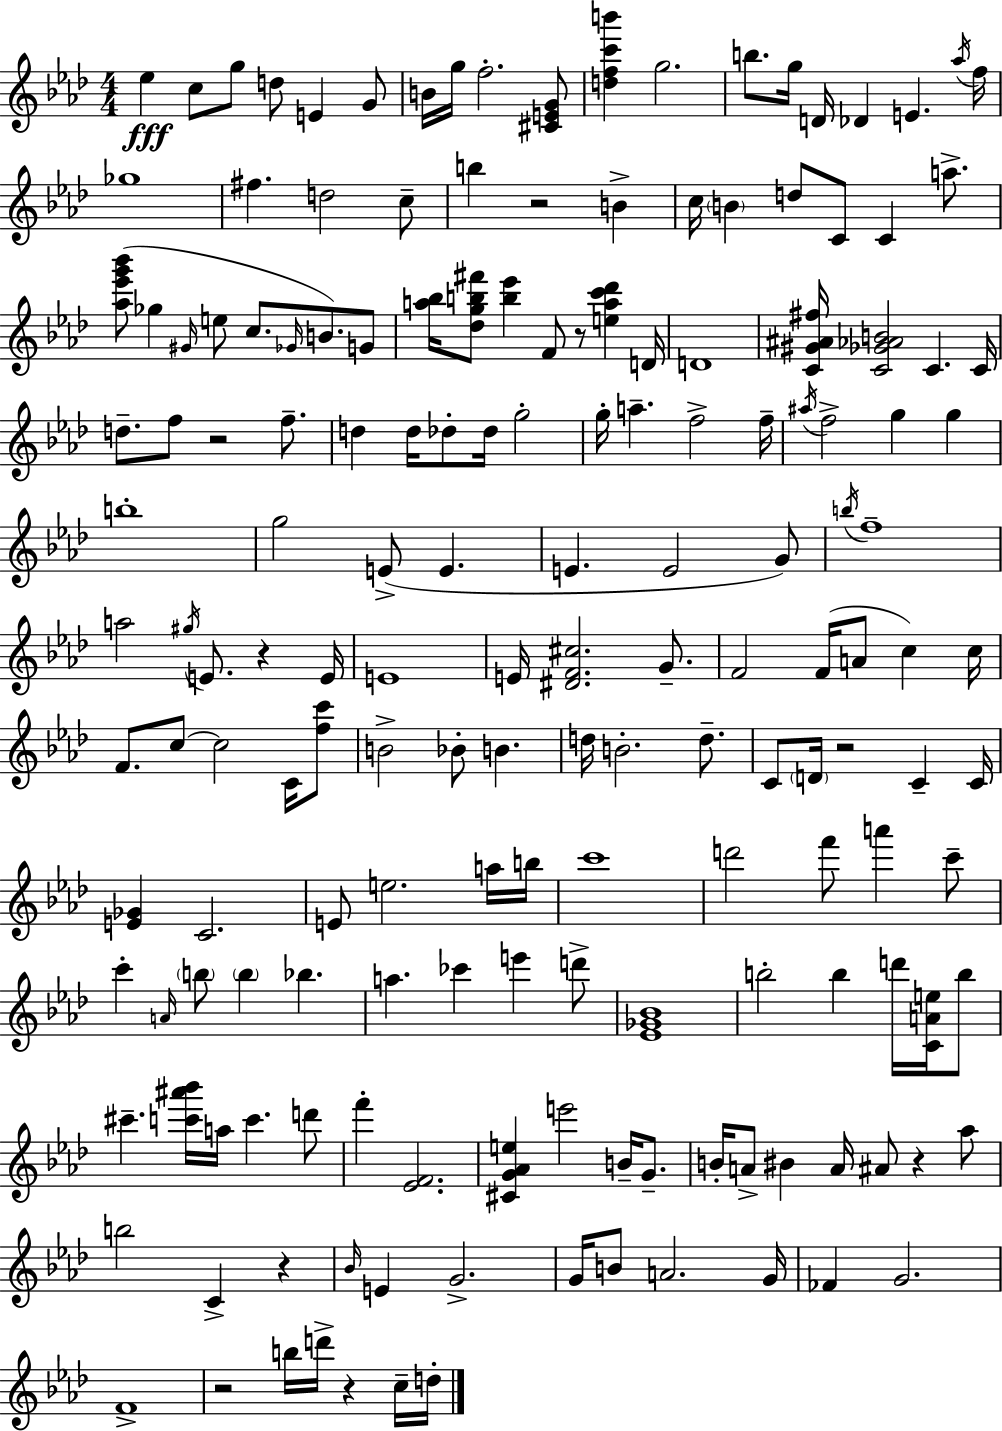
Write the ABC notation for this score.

X:1
T:
M:4/4
L:1/8
K:Fm
!fff!e2 c g =d =E2 G | =B/2 g/2 .f6 [^C=EG] | [=dfc'=b']2 g6 | =b3/2 g/2 =D/2 _D2 =E3 {/a/2} f/2 |
_g8 | ^f3 =d4 !tenuto!c | =b2 z4 !accent!=B2 | c/2 =B2 =d C C2 !accent!=a3/2 |
([ae'g'b'] _g2 {^G/2} =e c3/2 {_G/2} =B3/2) =G | [=ab]/2 [dg=b^f'] [=be']2 =F z [=e=ac'd']2 =D/2 | =D8 | [C^G^A^f]/2 [C_G_A=B]4 C3 C/2 |
!tenuto!=d3/2 f z4 !tenuto!f3/2 | =d2 =d/2 ._d _d/2 .g4 | .g/2 !tenuto!=a3 !accent!f4 !tenuto!f/2 | {/^a/2} !accent!f4 g2 g2 |
.=b8 | g4 (!accent!=E =E3 | =E3 =E4 G) | {/=b/2} !tenuto!f8 |
=a4 {/^g/2} =E3/2 z2 =E/2 | =E8 | =E/2 [^DF^c]6 !tenuto!G3/2 | F4 (F/2 =A c2) c/2 |
F3/2 c- c4 C/2 [fc'] | !accent!=B4 ._B =B3 | =d/2 .=B6 !tenuto!=d3/2 | C =D/2 z4 !tenuto!C2 C/2 |
[=E_G]2 C6 | =E =e6 =a/2 =b/2 | c'8 | =d'4 f' =a'2 !tenuto!c' |
.c'2 {=A/2} =b =b2 _b3 | =a3 _c'2 =e'2 !accent!=d' | [E_GB]8 | .=b4 =b2 =d'/2 [C=A=e]/2 =b |
!tenuto!^c'3 [=c'^a'b']/2 =a/2 =c'3 =d' | .f'2 [EF]6 | [^CGA=e]2 =e'4 !tenuto!=B/2 !tenuto!G3/2 | .=B/2 !accent!=A ^B2 =A/2 ^A z2 _a |
=b4 !accent!C2 z2 | {B/2} =E2 !accent!G6 | G/2 =B =A6 G/2 | _F2 G6 |
!accent!F8 | z4 =b/2 !accent!=d'/2 z2 !tenuto!c/2 .=d/2 |]